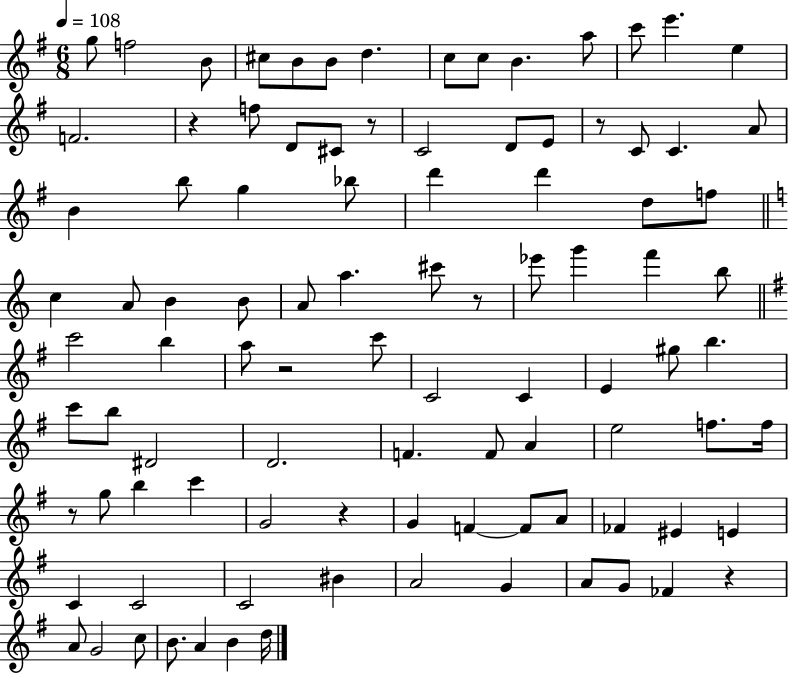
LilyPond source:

{
  \clef treble
  \numericTimeSignature
  \time 6/8
  \key g \major
  \tempo 4 = 108
  g''8 f''2 b'8 | cis''8 b'8 b'8 d''4. | c''8 c''8 b'4. a''8 | c'''8 e'''4. e''4 | \break f'2. | r4 f''8 d'8 cis'8 r8 | c'2 d'8 e'8 | r8 c'8 c'4. a'8 | \break b'4 b''8 g''4 bes''8 | d'''4 d'''4 d''8 f''8 | \bar "||" \break \key c \major c''4 a'8 b'4 b'8 | a'8 a''4. cis'''8 r8 | ees'''8 g'''4 f'''4 b''8 | \bar "||" \break \key g \major c'''2 b''4 | a''8 r2 c'''8 | c'2 c'4 | e'4 gis''8 b''4. | \break c'''8 b''8 dis'2 | d'2. | f'4. f'8 a'4 | e''2 f''8. f''16 | \break r8 g''8 b''4 c'''4 | g'2 r4 | g'4 f'4~ f'8 a'8 | fes'4 eis'4 e'4 | \break c'4 c'2 | c'2 bis'4 | a'2 g'4 | a'8 g'8 fes'4 r4 | \break a'8 g'2 c''8 | b'8. a'4 b'4 d''16 | \bar "|."
}